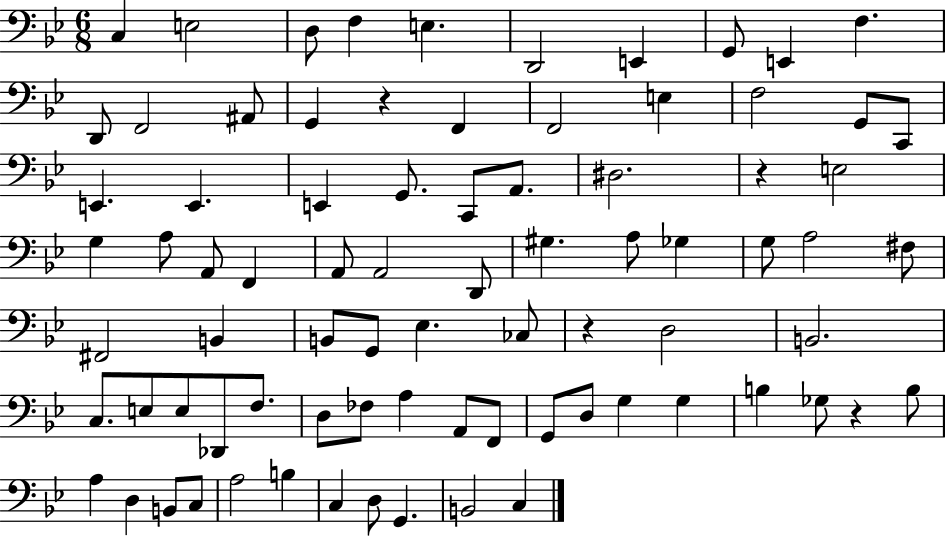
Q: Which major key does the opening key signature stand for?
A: Bb major